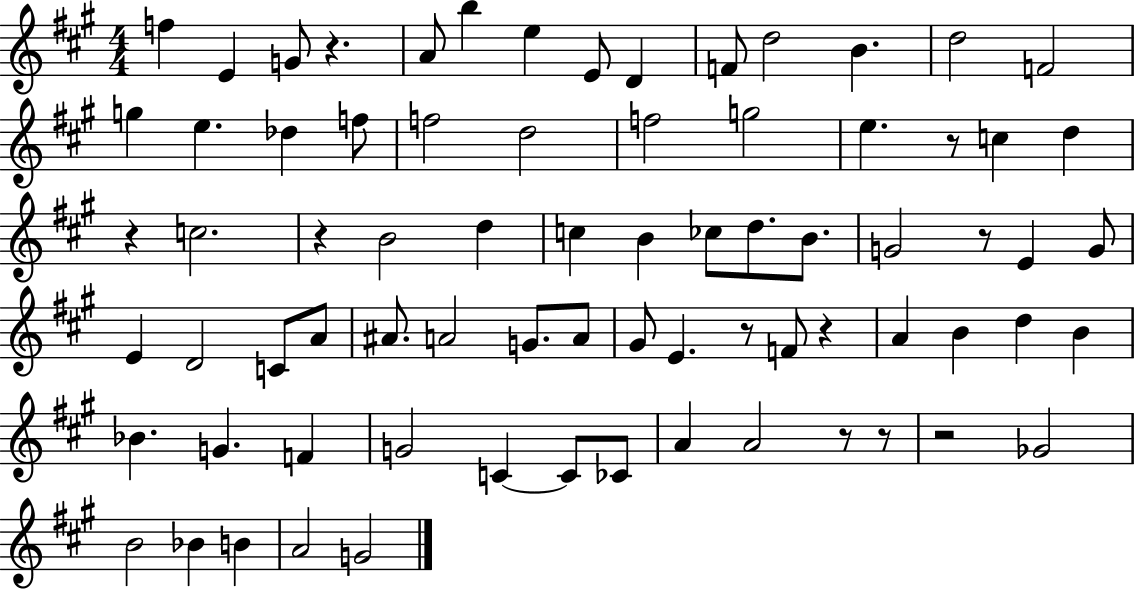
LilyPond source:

{
  \clef treble
  \numericTimeSignature
  \time 4/4
  \key a \major
  f''4 e'4 g'8 r4. | a'8 b''4 e''4 e'8 d'4 | f'8 d''2 b'4. | d''2 f'2 | \break g''4 e''4. des''4 f''8 | f''2 d''2 | f''2 g''2 | e''4. r8 c''4 d''4 | \break r4 c''2. | r4 b'2 d''4 | c''4 b'4 ces''8 d''8. b'8. | g'2 r8 e'4 g'8 | \break e'4 d'2 c'8 a'8 | ais'8. a'2 g'8. a'8 | gis'8 e'4. r8 f'8 r4 | a'4 b'4 d''4 b'4 | \break bes'4. g'4. f'4 | g'2 c'4~ c'8 ces'8 | a'4 a'2 r8 r8 | r2 ges'2 | \break b'2 bes'4 b'4 | a'2 g'2 | \bar "|."
}